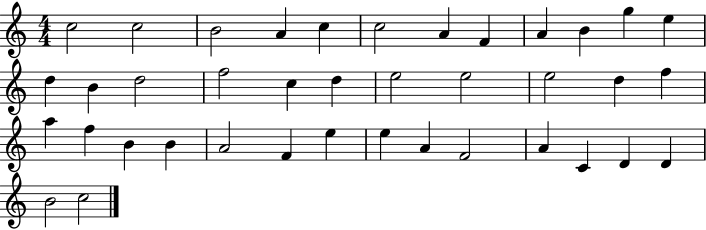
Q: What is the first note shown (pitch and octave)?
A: C5